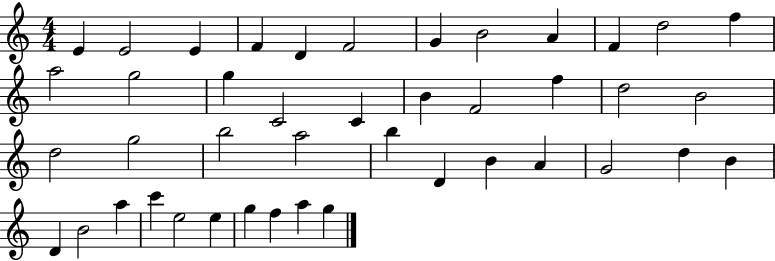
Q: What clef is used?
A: treble